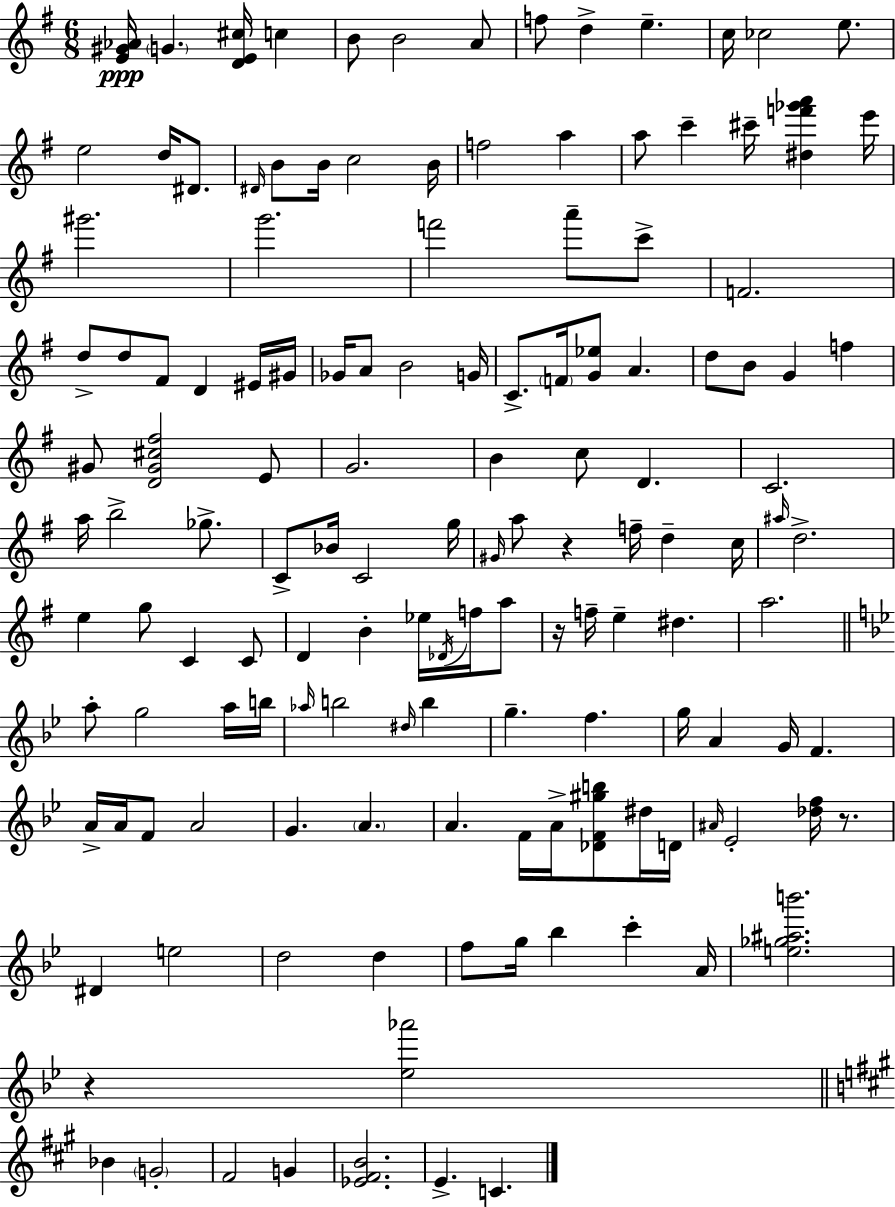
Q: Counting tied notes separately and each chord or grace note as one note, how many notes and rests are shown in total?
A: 139